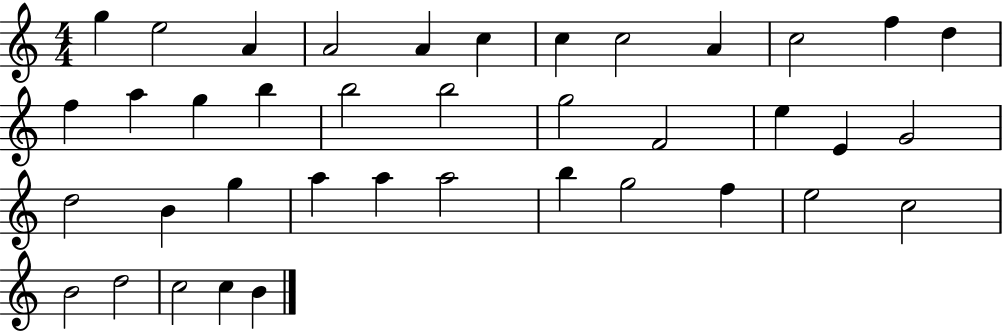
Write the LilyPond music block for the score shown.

{
  \clef treble
  \numericTimeSignature
  \time 4/4
  \key c \major
  g''4 e''2 a'4 | a'2 a'4 c''4 | c''4 c''2 a'4 | c''2 f''4 d''4 | \break f''4 a''4 g''4 b''4 | b''2 b''2 | g''2 f'2 | e''4 e'4 g'2 | \break d''2 b'4 g''4 | a''4 a''4 a''2 | b''4 g''2 f''4 | e''2 c''2 | \break b'2 d''2 | c''2 c''4 b'4 | \bar "|."
}